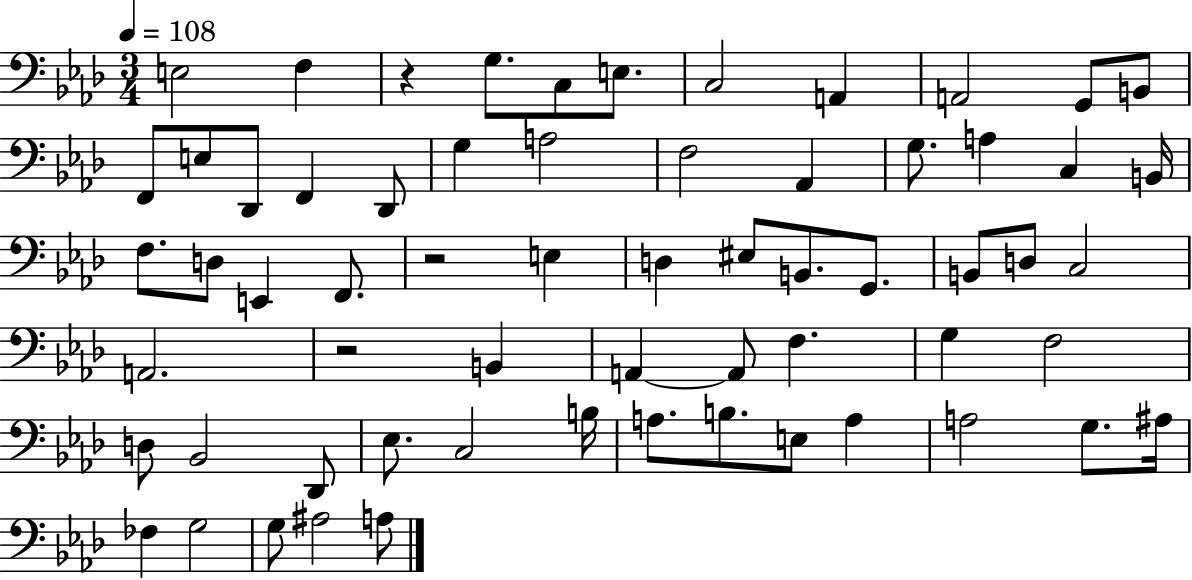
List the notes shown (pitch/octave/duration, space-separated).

E3/h F3/q R/q G3/e. C3/e E3/e. C3/h A2/q A2/h G2/e B2/e F2/e E3/e Db2/e F2/q Db2/e G3/q A3/h F3/h Ab2/q G3/e. A3/q C3/q B2/s F3/e. D3/e E2/q F2/e. R/h E3/q D3/q E#3/e B2/e. G2/e. B2/e D3/e C3/h A2/h. R/h B2/q A2/q A2/e F3/q. G3/q F3/h D3/e Bb2/h Db2/e Eb3/e. C3/h B3/s A3/e. B3/e. E3/e A3/q A3/h G3/e. A#3/s Fb3/q G3/h G3/e A#3/h A3/e